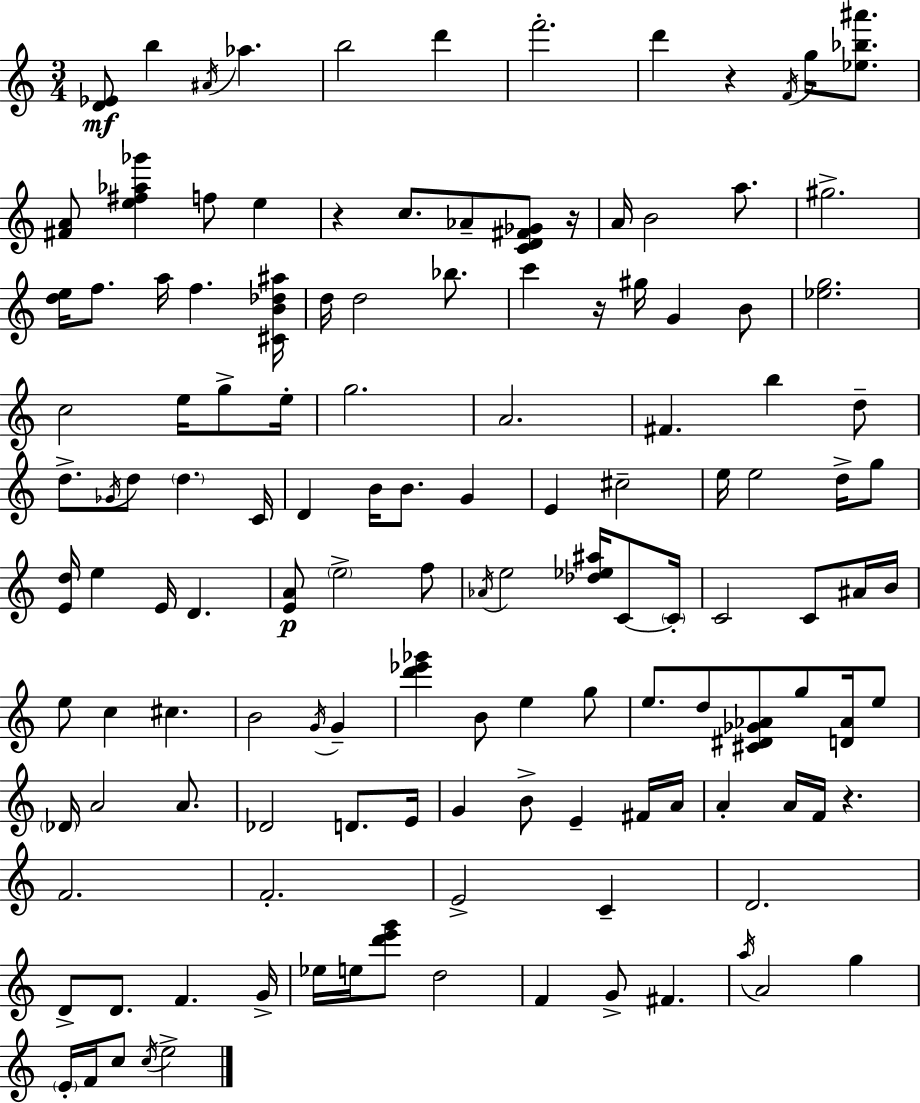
{
  \clef treble
  \numericTimeSignature
  \time 3/4
  \key a \minor
  <d' ees'>8\mf b''4 \acciaccatura { ais'16 } aes''4. | b''2 d'''4 | f'''2.-. | d'''4 r4 \acciaccatura { f'16 } g''16 <ees'' bes'' ais'''>8. | \break <fis' a'>8 <e'' fis'' aes'' ges'''>4 f''8 e''4 | r4 c''8. aes'8-- <c' d' fis' ges'>8 r16 | a'16 b'2 a''8. | gis''2.-> | \break <d'' e''>16 f''8. a''16 f''4. <cis' b' des'' ais''>16 | d''16 d''2 bes''8. | c'''4 r16 gis''16 g'4 b'8 | <ees'' g''>2. | \break c''2 e''16 g''8-> e''16-. | g''2. | a'2. | fis'4. b''4 d''8-- | \break d''8.-> \acciaccatura { ges'16 } d''8 \parenthesize d''4. c'16 | d'4 b'16 b'8. g'4 | e'4 cis''2-- | e''16 e''2 d''16-> g''8 | \break <e' d''>16 e''4 e'16 d'4. | <e' a'>8\p \parenthesize e''2-> f''8 | \acciaccatura { aes'16 } e''2 <des'' ees'' ais''>16 c'8~ \parenthesize c'16-. | c'2 c'8 ais'16 b'16 | \break e''8 c''4 cis''4. | b'2 \acciaccatura { g'16 } g'4-- | <d''' ees''' ges'''>4 b'8 e''4 g''8 | e''8. d''8 <cis' dis' ges' aes'>8 g''8 <d' aes'>16 e''8 | \break \parenthesize des'16 a'2 a'8. | des'2 d'8. e'16 | g'4 b'8-> e'4-- fis'16 a'16 | a'4-. a'16 f'16 r4. | \break f'2. | f'2.-. | e'2-> c'4-- | d'2. | \break d'8-> d'8. f'4. g'16-> | ees''16 e''16 <d''' e''' g'''>8 d''2 | f'4 g'8-> fis'4. | \acciaccatura { a''16 } a'2 g''4 | \break \parenthesize e'16-. f'16 c''8 \acciaccatura { c''16 } e''2-> | \bar "|."
}